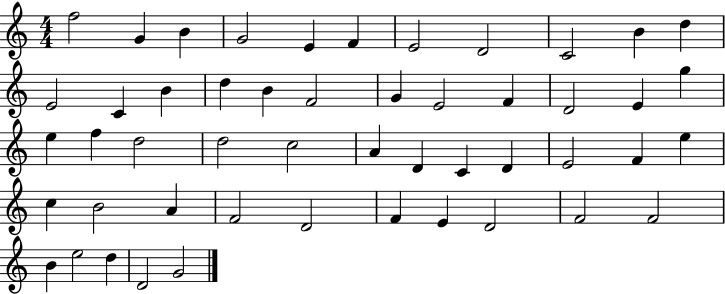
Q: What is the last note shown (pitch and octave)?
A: G4